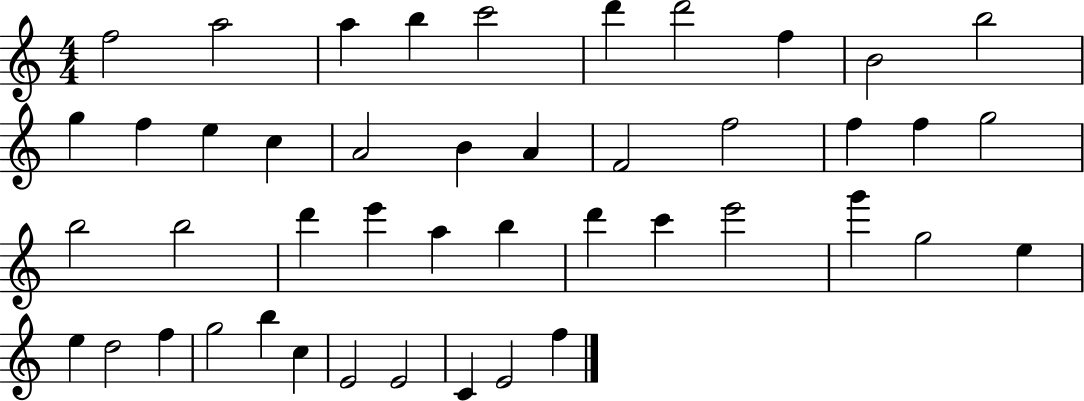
{
  \clef treble
  \numericTimeSignature
  \time 4/4
  \key c \major
  f''2 a''2 | a''4 b''4 c'''2 | d'''4 d'''2 f''4 | b'2 b''2 | \break g''4 f''4 e''4 c''4 | a'2 b'4 a'4 | f'2 f''2 | f''4 f''4 g''2 | \break b''2 b''2 | d'''4 e'''4 a''4 b''4 | d'''4 c'''4 e'''2 | g'''4 g''2 e''4 | \break e''4 d''2 f''4 | g''2 b''4 c''4 | e'2 e'2 | c'4 e'2 f''4 | \break \bar "|."
}